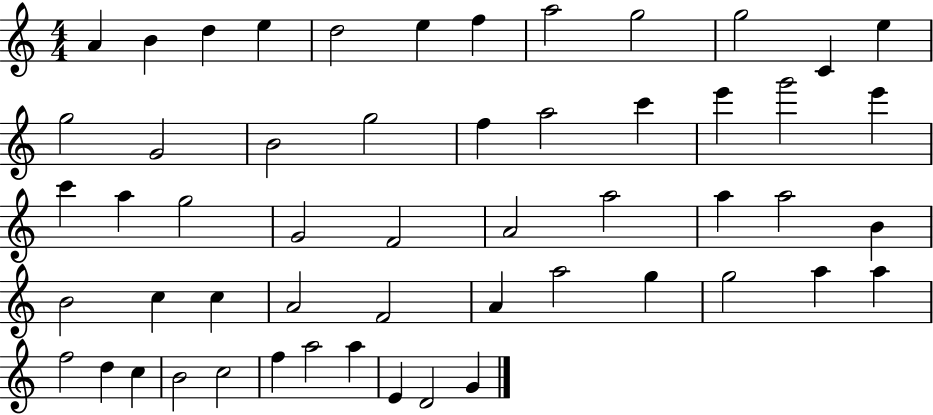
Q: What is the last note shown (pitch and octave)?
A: G4